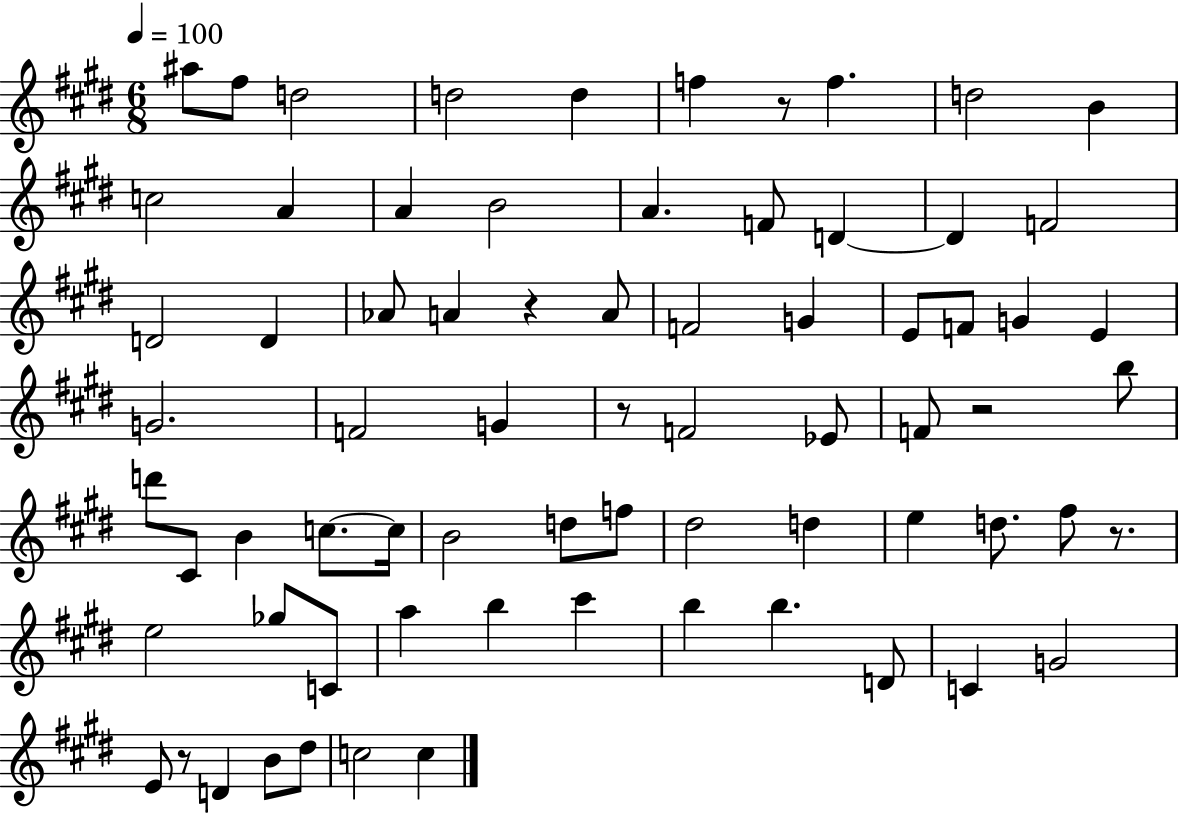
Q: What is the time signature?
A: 6/8